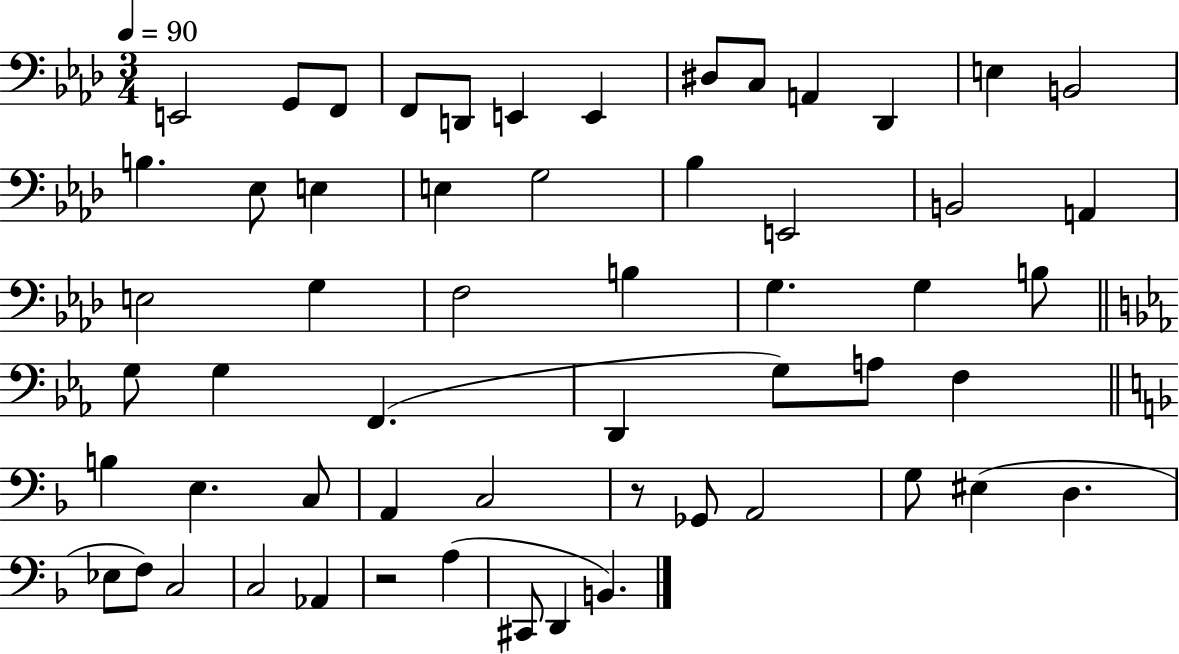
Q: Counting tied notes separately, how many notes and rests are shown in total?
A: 57